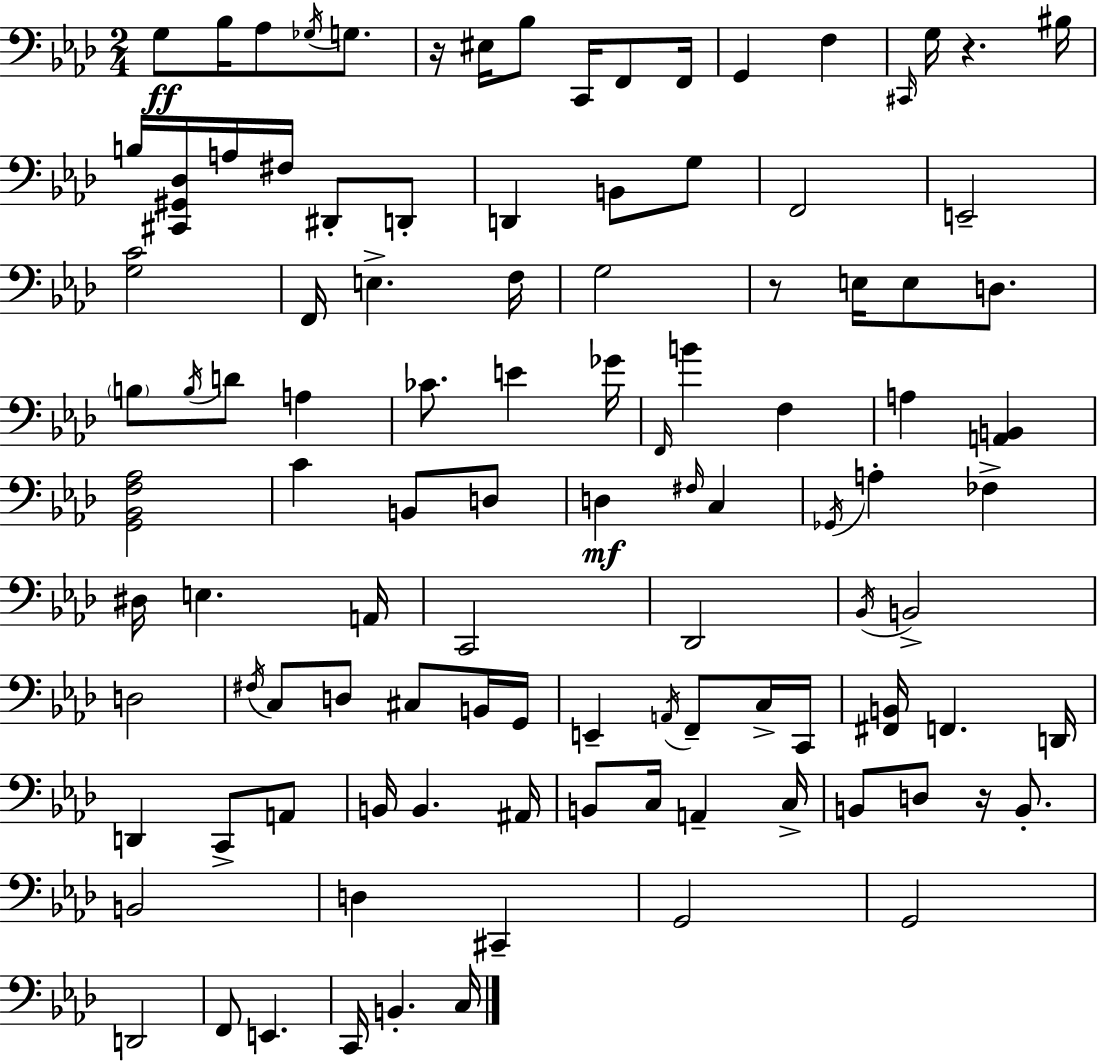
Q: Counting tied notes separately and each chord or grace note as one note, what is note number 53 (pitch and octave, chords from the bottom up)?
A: C3